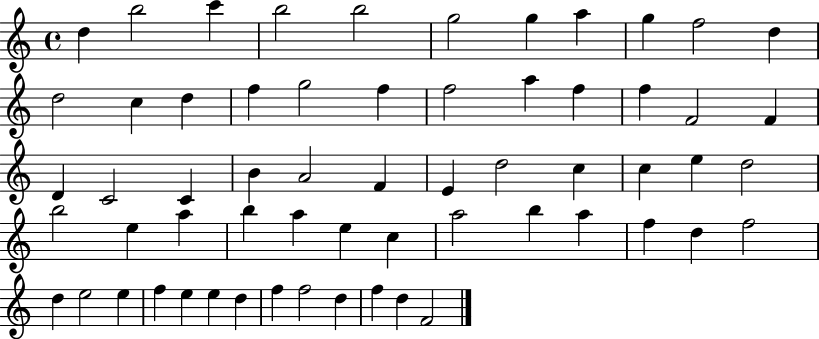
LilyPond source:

{
  \clef treble
  \time 4/4
  \defaultTimeSignature
  \key c \major
  d''4 b''2 c'''4 | b''2 b''2 | g''2 g''4 a''4 | g''4 f''2 d''4 | \break d''2 c''4 d''4 | f''4 g''2 f''4 | f''2 a''4 f''4 | f''4 f'2 f'4 | \break d'4 c'2 c'4 | b'4 a'2 f'4 | e'4 d''2 c''4 | c''4 e''4 d''2 | \break b''2 e''4 a''4 | b''4 a''4 e''4 c''4 | a''2 b''4 a''4 | f''4 d''4 f''2 | \break d''4 e''2 e''4 | f''4 e''4 e''4 d''4 | f''4 f''2 d''4 | f''4 d''4 f'2 | \break \bar "|."
}